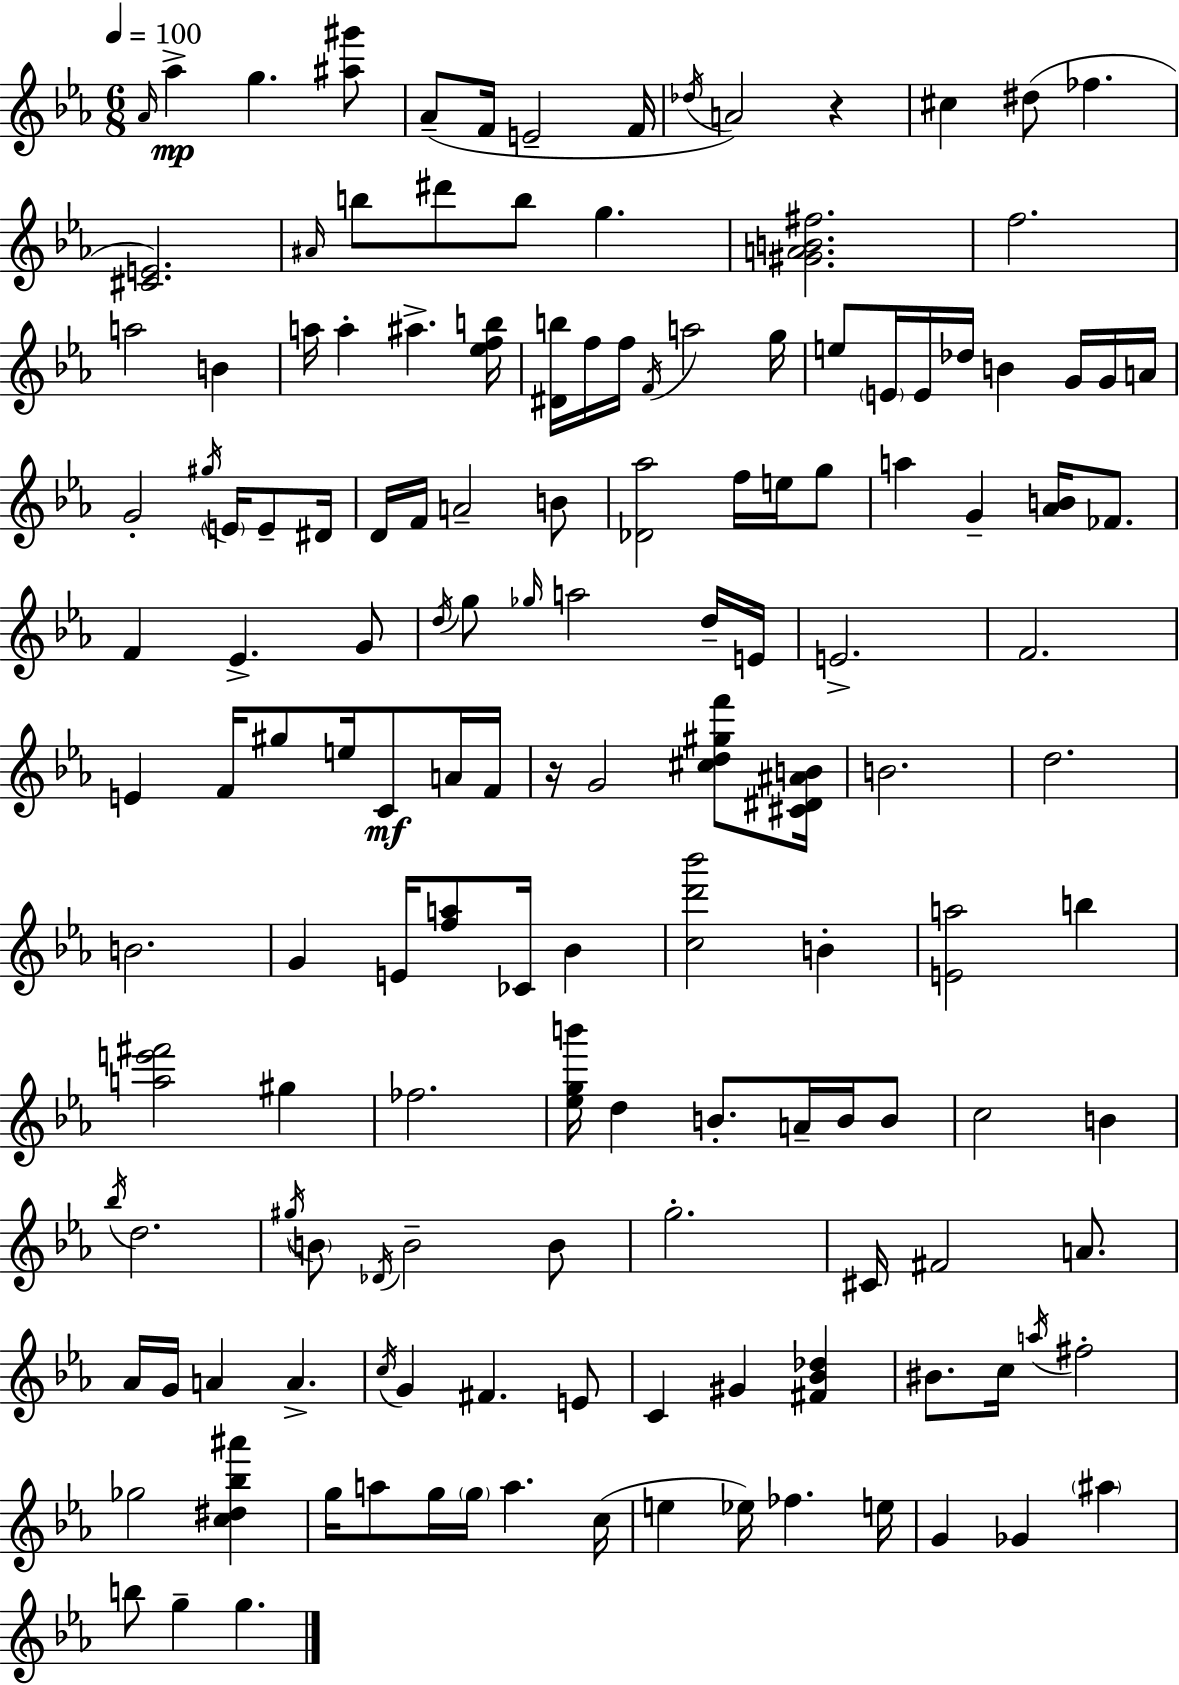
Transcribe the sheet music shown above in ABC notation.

X:1
T:
M:6/8
L:1/8
Q:1/4=100
K:Cm
{A/2} !mp!!accent!a2 g3 [^a^g'] | (!tenuto!A F/2 !tenuto!=E4 F/2 | {/_d/2} =A4) z2 | ^c2 (^d _f3 |
[^C=E]6) | {^A/2} =b ^d' =b g3 | [^G=A=B^f]6 | f6 |
=a4 =B2 | =a/2 .=a2 !accent!^a3 [ef=b]/2 | [^D=b]/2 f/2 f/2 {/F/2} =a4 g/2 | =e =E/2 =E/2 _d/2 =B2 G/2 G/2 =A/2 |
.G4 {/^g/2} =E/2 !tenuto!=E ^D/2 | D/2 F/2 !tenuto!=A4 =B | [_Da]4 f/2 =e/2 g | =a2 !tenuto!G2 [_A=B]/2 _F3/2 |
F2 !accent!E3 G | {/d/2} g {_g/2} =a4 !tenuto!d/2 =E/2 | !accent!=E6 | F6 |
=E2 F/2 ^g =e/2 !mf!C =A/2 F/2 | z/2 G4 [^cd^gf'] [^C^D^A=B]/2 | =B6 | d6 |
=B6 | G2 =E/2 [f=a] _C/2 B2 | [cd'b']4 .=B2 | [=E=a]4 =b2 |
[=a=e'^f']4 ^g2 | _f6 | [eg=b']/2 d2 .=B3/2 !tenuto!=A/2 =B/2 =B | c4 =B2 |
{/b/2} d6 | {/^g/2} =B {/_D/2} !tenuto!=B4 =B | .g6 | ^C/2 ^F4 =A3/2 |
A/2 G/2 =A2 !accent!=A3 | {/c/2} G2 ^F3 =E | C2 ^G2 [^FB_d]2 | ^B3/2 c/2 {/=a/2} .^f4 |
_g4 [c^db^a']2 | g/2 =a g/2 g/2 =a3 (c/2 | =e2 _e/2) _f3 =e/2 | G2 _G2 ^a2 |
=b !tenuto!g2 g3 |]